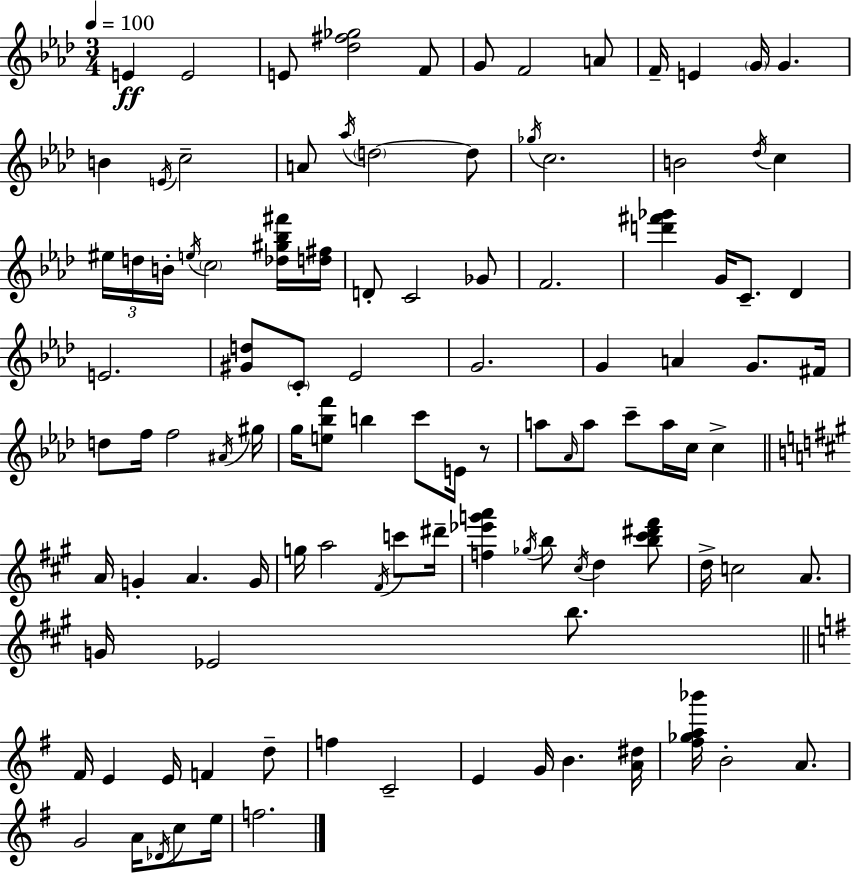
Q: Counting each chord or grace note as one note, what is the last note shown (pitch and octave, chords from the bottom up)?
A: F5